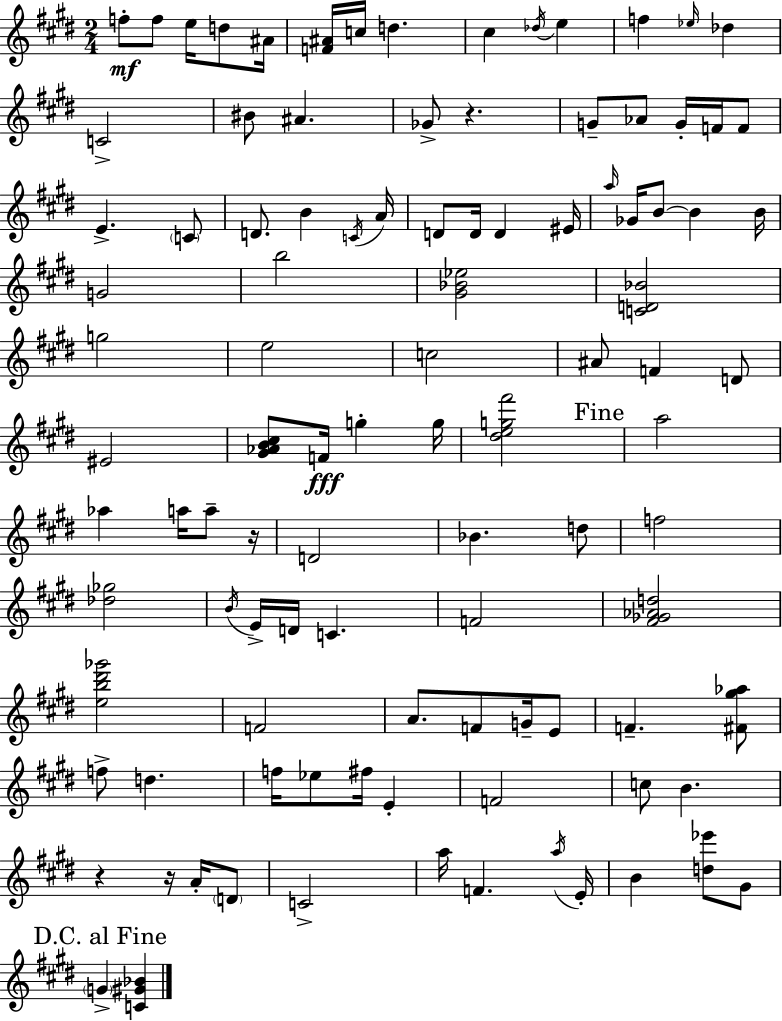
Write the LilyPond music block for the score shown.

{
  \clef treble
  \numericTimeSignature
  \time 2/4
  \key e \major
  f''8-.\mf f''8 e''16 d''8 ais'16 | <f' ais'>16 c''16 d''4. | cis''4 \acciaccatura { des''16 } e''4 | f''4 \grace { ees''16 } des''4 | \break c'2-> | bis'8 ais'4. | ges'8-> r4. | g'8-- aes'8 g'16-. f'16 f'8 | \break e'4.-> \parenthesize c'8 | d'8. b'4 \acciaccatura { c'16 } a'16 | d'8 d'16 d'4 eis'16 | \grace { a''16 } ges'16 b'8~ b'4 b'16 | \break g'2 | b''2 | <gis' bes' ees''>2 | <c' d' bes'>2 | \break g''2 | e''2 | c''2 | ais'8 f'4 d'8 | \break eis'2 | <gis' aes' b' cis''>8 f'16\fff g''4-. g''16 | <dis'' e'' g'' fis'''>2 | \once \override Score.RehearsalMark.break-visibility = #begin-of-line-invisible \once \override Score.RehearsalMark.self-alignment-X = #RIGHT \mark "Fine" a''2 | \break aes''4 a''16 a''8-- r16 | d'2 | bes'4. d''8 | f''2 | \break <des'' ges''>2 | \acciaccatura { b'16 } e'16-> d'16 c'4. | f'2 | <fis' ges' aes' d''>2 | \break <e'' b'' dis''' ges'''>2 | f'2 | a'8. f'8 g'16-- e'8 | f'4.-- <fis' gis'' aes''>8 | \break f''8-> d''4. | f''16 ees''8 fis''16 e'4-. | f'2 | c''8 b'4. | \break r4 r16 a'16-. \parenthesize d'8 | c'2-> | a''16 f'4. \acciaccatura { a''16 } e'16-. | b'4 <d'' ees'''>8 gis'8 | \break \parenthesize g'4-> <c' gis' bes'>4 | \once \override Score.RehearsalMark.break-visibility = #begin-of-line-invisible \once \override Score.RehearsalMark.self-alignment-X = #RIGHT \mark "D.C. al Fine" \bar "|."
}